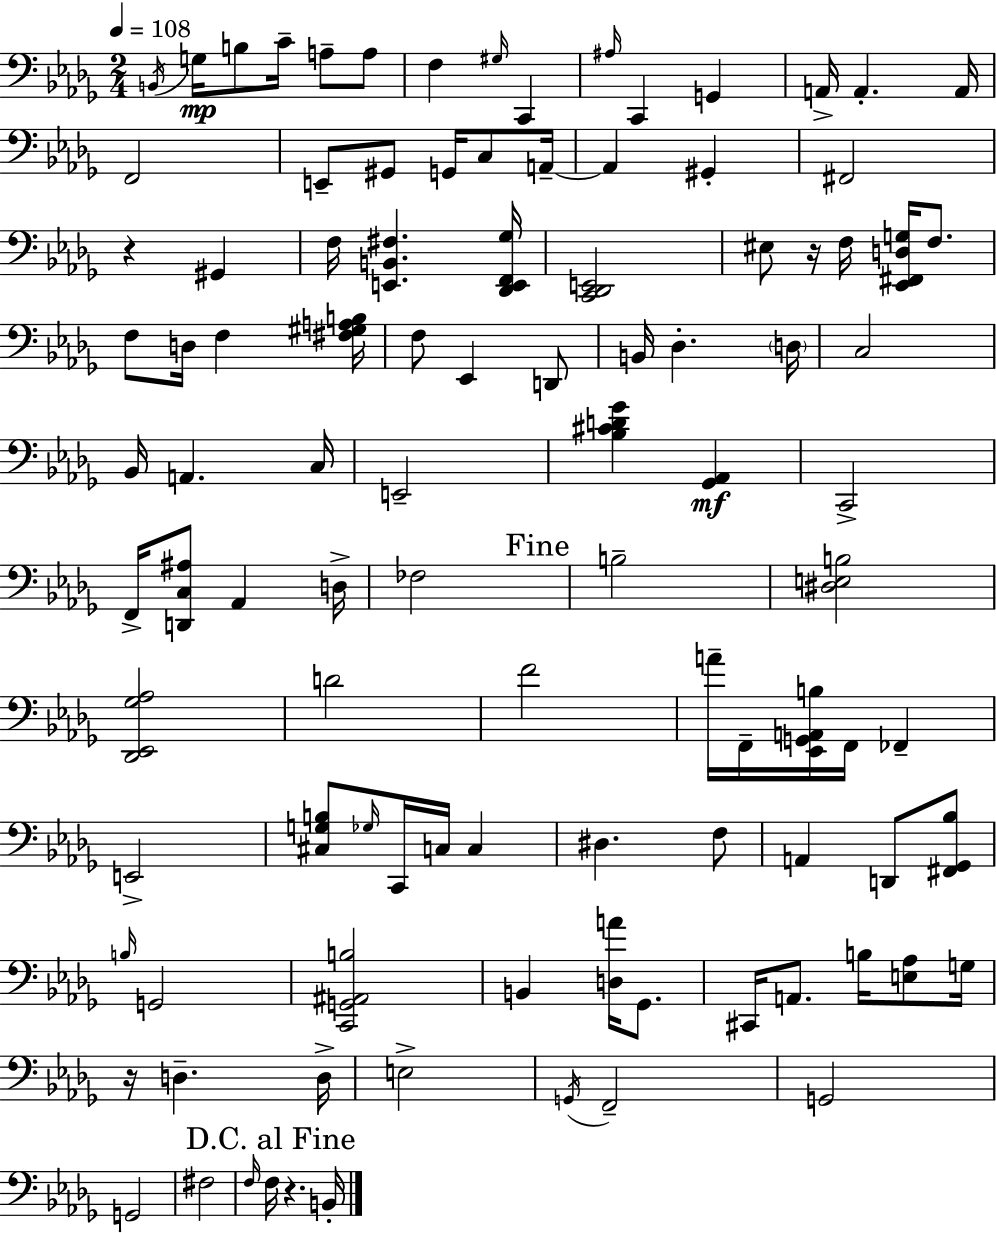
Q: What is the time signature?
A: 2/4